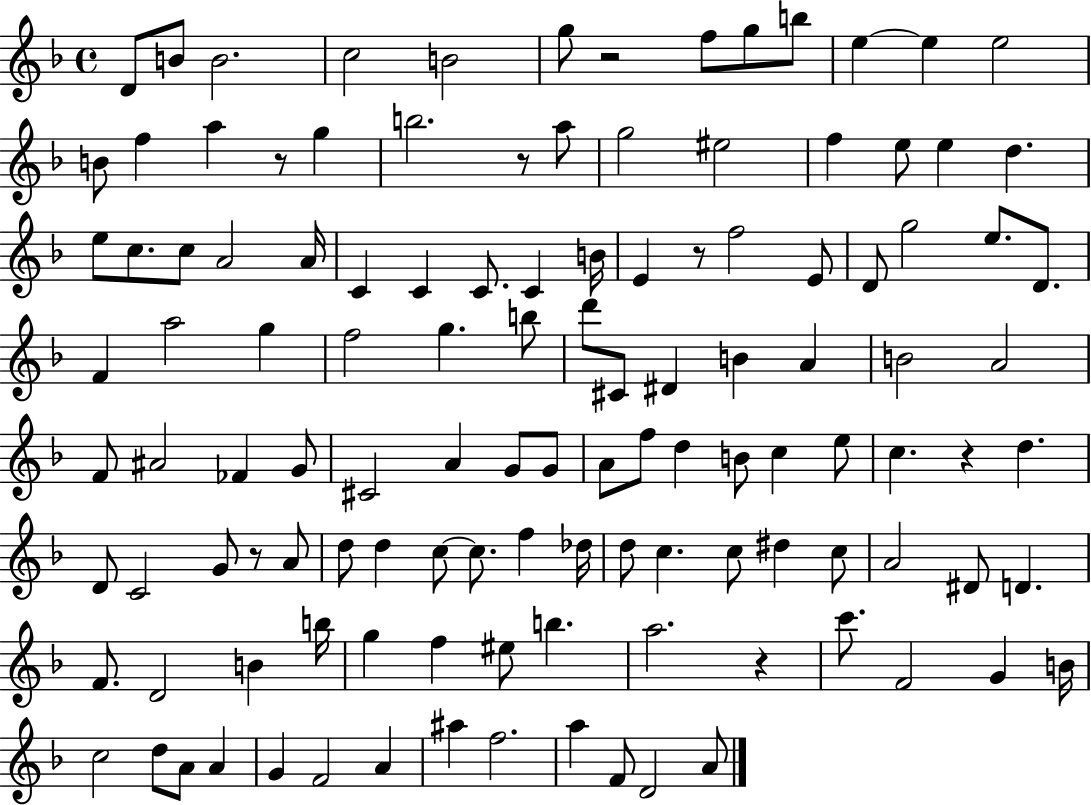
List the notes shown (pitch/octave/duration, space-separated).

D4/e B4/e B4/h. C5/h B4/h G5/e R/h F5/e G5/e B5/e E5/q E5/q E5/h B4/e F5/q A5/q R/e G5/q B5/h. R/e A5/e G5/h E#5/h F5/q E5/e E5/q D5/q. E5/e C5/e. C5/e A4/h A4/s C4/q C4/q C4/e. C4/q B4/s E4/q R/e F5/h E4/e D4/e G5/h E5/e. D4/e. F4/q A5/h G5/q F5/h G5/q. B5/e D6/e C#4/e D#4/q B4/q A4/q B4/h A4/h F4/e A#4/h Fb4/q G4/e C#4/h A4/q G4/e G4/e A4/e F5/e D5/q B4/e C5/q E5/e C5/q. R/q D5/q. D4/e C4/h G4/e R/e A4/e D5/e D5/q C5/e C5/e. F5/q Db5/s D5/e C5/q. C5/e D#5/q C5/e A4/h D#4/e D4/q. F4/e. D4/h B4/q B5/s G5/q F5/q E#5/e B5/q. A5/h. R/q C6/e. F4/h G4/q B4/s C5/h D5/e A4/e A4/q G4/q F4/h A4/q A#5/q F5/h. A5/q F4/e D4/h A4/e